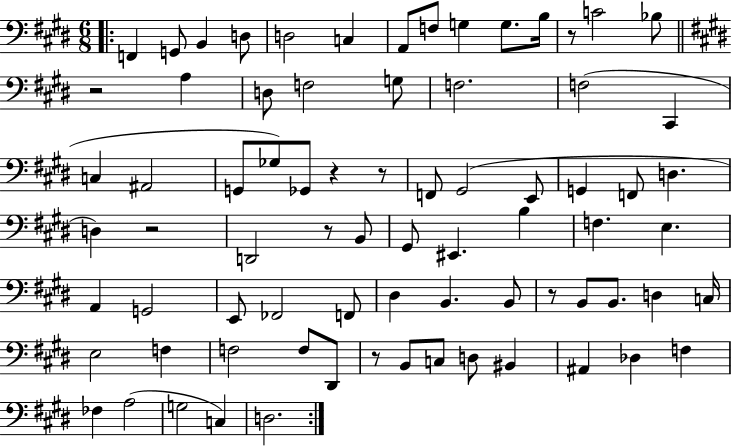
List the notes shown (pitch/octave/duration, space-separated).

F2/q G2/e B2/q D3/e D3/h C3/q A2/e F3/e G3/q G3/e. B3/s R/e C4/h Bb3/e R/h A3/q D3/e F3/h G3/e F3/h. F3/h C#2/q C3/q A#2/h G2/e Gb3/e Gb2/e R/q R/e F2/e G#2/h E2/e G2/q F2/e D3/q. D3/q R/h D2/h R/e B2/e G#2/e E#2/q. B3/q F3/q. E3/q. A2/q G2/h E2/e Fb2/h F2/e D#3/q B2/q. B2/e R/e B2/e B2/e. D3/q C3/s E3/h F3/q F3/h F3/e D#2/e R/e B2/e C3/e D3/e B#2/q A#2/q Db3/q F3/q Fb3/q A3/h G3/h C3/q D3/h.